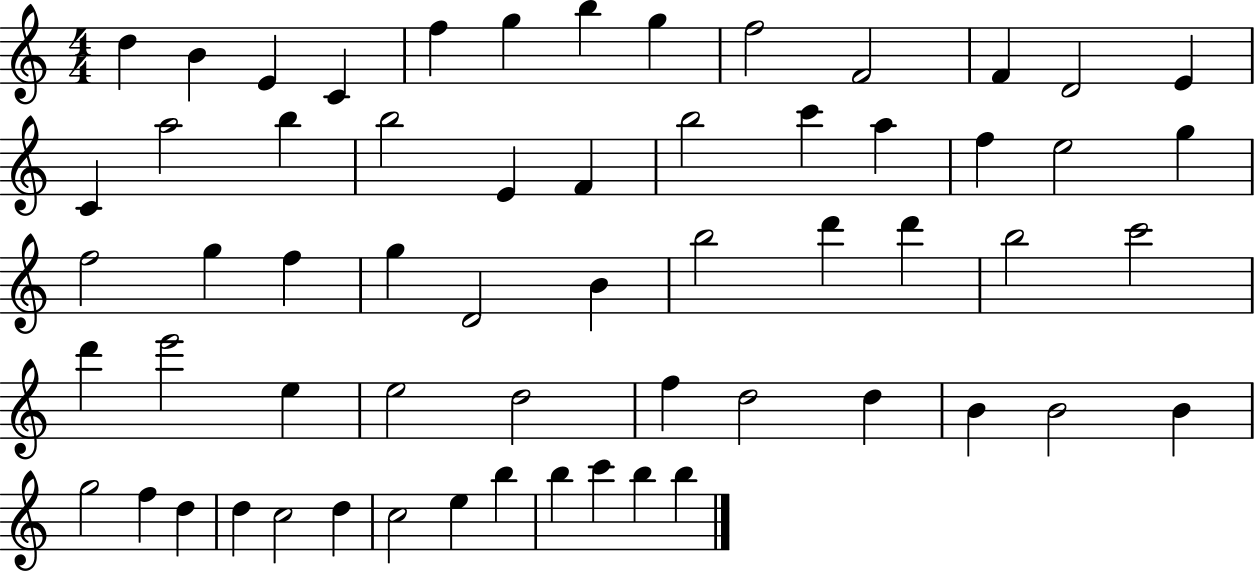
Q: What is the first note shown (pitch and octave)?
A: D5